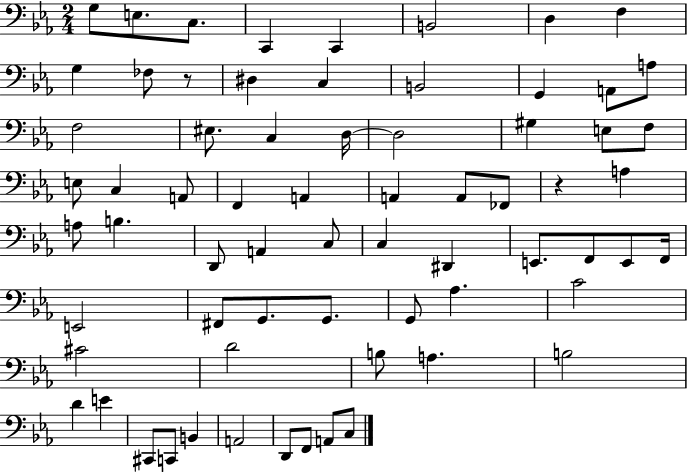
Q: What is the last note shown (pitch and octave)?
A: C3